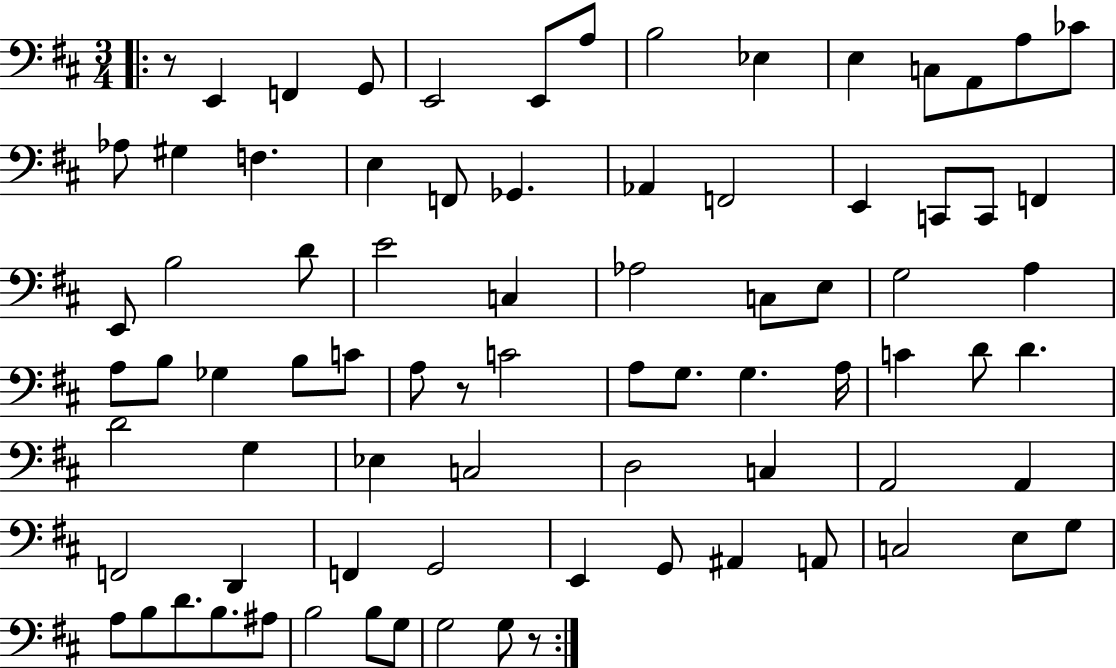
{
  \clef bass
  \numericTimeSignature
  \time 3/4
  \key d \major
  \repeat volta 2 { \bar ".|:" r8 e,4 f,4 g,8 | e,2 e,8 a8 | b2 ees4 | e4 c8 a,8 a8 ces'8 | \break aes8 gis4 f4. | e4 f,8 ges,4. | aes,4 f,2 | e,4 c,8 c,8 f,4 | \break e,8 b2 d'8 | e'2 c4 | aes2 c8 e8 | g2 a4 | \break a8 b8 ges4 b8 c'8 | a8 r8 c'2 | a8 g8. g4. a16 | c'4 d'8 d'4. | \break d'2 g4 | ees4 c2 | d2 c4 | a,2 a,4 | \break f,2 d,4 | f,4 g,2 | e,4 g,8 ais,4 a,8 | c2 e8 g8 | \break a8 b8 d'8. b8. ais8 | b2 b8 g8 | g2 g8 r8 | }
}